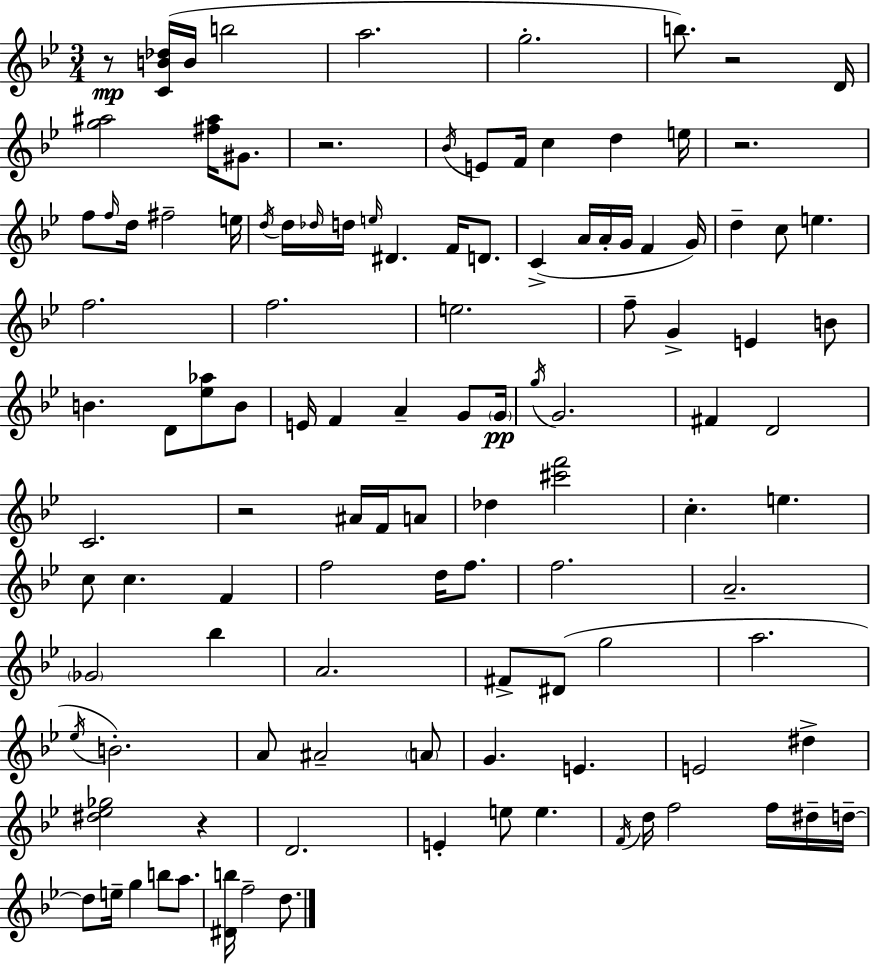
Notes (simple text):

R/e [C4,B4,Db5]/s B4/s B5/h A5/h. G5/h. B5/e. R/h D4/s [G5,A#5]/h [F#5,A#5]/s G#4/e. R/h. {Bb4/s} E4/e F4/s C5/q D5/q E5/s R/h. F5/e {F5/s} D5/s F#5/h E5/s {D5/s} D5/s {Db5/s} D5/s {E5/s} D#4/q. F4/s D4/e. C4/q A4/s A4/s G4/s F4/q G4/s D5/q C5/e E5/q. F5/h. F5/h. E5/h. F5/e G4/q E4/q B4/e B4/q. D4/e [Eb5,Ab5]/e B4/e E4/s F4/q A4/q G4/e G4/s {G5/s} G4/h. F#4/q D4/h C4/h. R/h A#4/s F4/s A4/e Db5/q [C#6,F6]/h C5/q. E5/q. C5/e C5/q. F4/q F5/h D5/s F5/e. F5/h. A4/h. Gb4/h Bb5/q A4/h. F#4/e D#4/e G5/h A5/h. {Eb5/s} B4/h. A4/e A#4/h A4/e G4/q. E4/q. E4/h D#5/q [D#5,Eb5,Gb5]/h R/q D4/h. E4/q E5/e E5/q. {F4/s} D5/s F5/h F5/s D#5/s D5/s D5/e E5/s G5/q B5/e A5/e. [D#4,B5]/s F5/h D5/e.